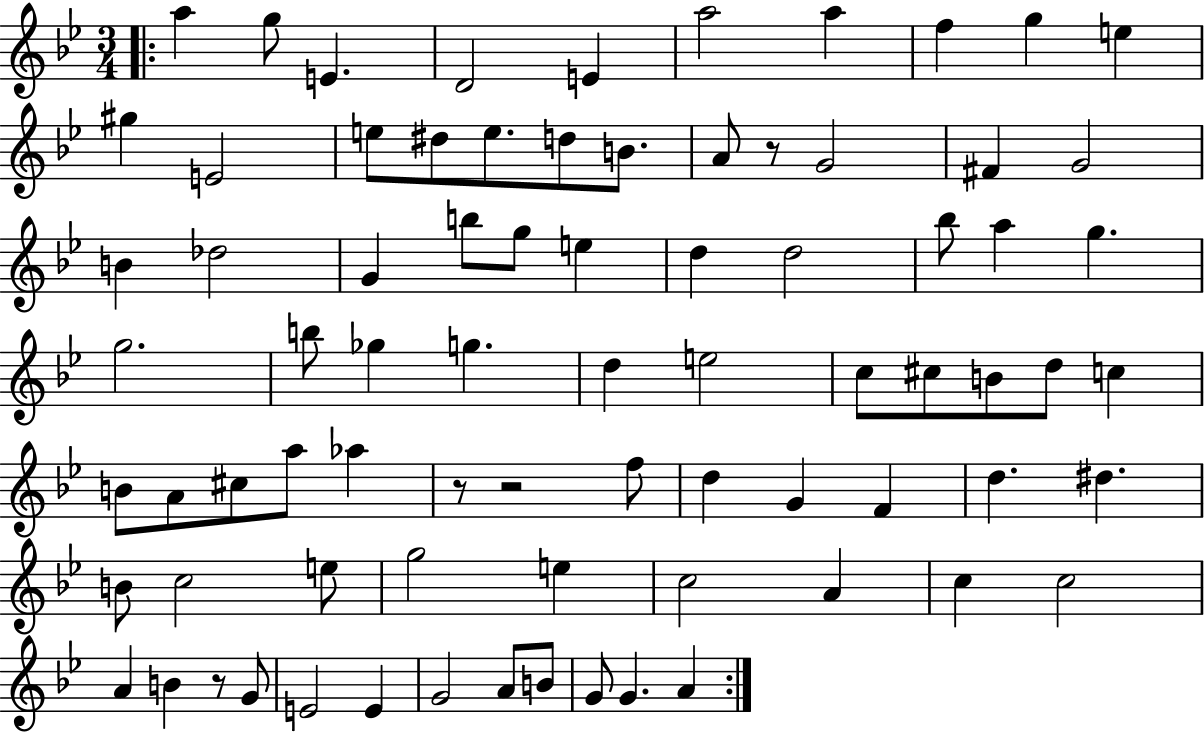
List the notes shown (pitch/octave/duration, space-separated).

A5/q G5/e E4/q. D4/h E4/q A5/h A5/q F5/q G5/q E5/q G#5/q E4/h E5/e D#5/e E5/e. D5/e B4/e. A4/e R/e G4/h F#4/q G4/h B4/q Db5/h G4/q B5/e G5/e E5/q D5/q D5/h Bb5/e A5/q G5/q. G5/h. B5/e Gb5/q G5/q. D5/q E5/h C5/e C#5/e B4/e D5/e C5/q B4/e A4/e C#5/e A5/e Ab5/q R/e R/h F5/e D5/q G4/q F4/q D5/q. D#5/q. B4/e C5/h E5/e G5/h E5/q C5/h A4/q C5/q C5/h A4/q B4/q R/e G4/e E4/h E4/q G4/h A4/e B4/e G4/e G4/q. A4/q